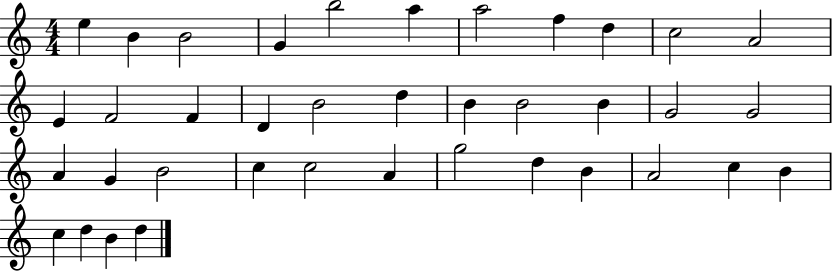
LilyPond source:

{
  \clef treble
  \numericTimeSignature
  \time 4/4
  \key c \major
  e''4 b'4 b'2 | g'4 b''2 a''4 | a''2 f''4 d''4 | c''2 a'2 | \break e'4 f'2 f'4 | d'4 b'2 d''4 | b'4 b'2 b'4 | g'2 g'2 | \break a'4 g'4 b'2 | c''4 c''2 a'4 | g''2 d''4 b'4 | a'2 c''4 b'4 | \break c''4 d''4 b'4 d''4 | \bar "|."
}